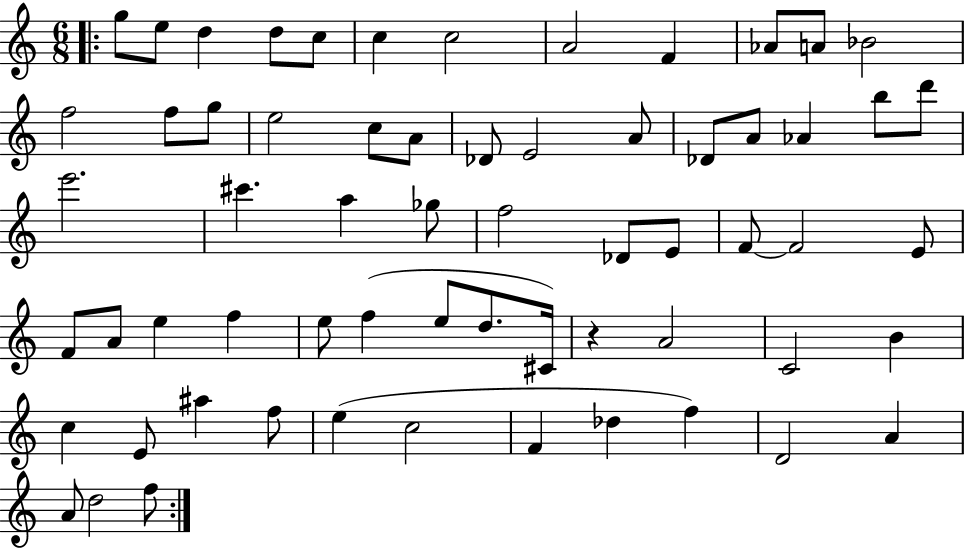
X:1
T:
M:6/8
L:1/8
K:C
|: g e d2 d c | c2 c4 | A4 F2 | _A =A _B4 |
f4 f g | e4 c A | _D E4 A | _D A _A2 b =d' |
e'6 | ^c'3 a2 _g | f4 _D E | F- F4 E |
F A e2 f2 | e (f2 e d3/2 ^C/2) | z2 A4 | C4 B2 |
c2 E ^a2 f | (e2 c4 | F2 _d2 f2) | D4 A2 |
A d4 f :|